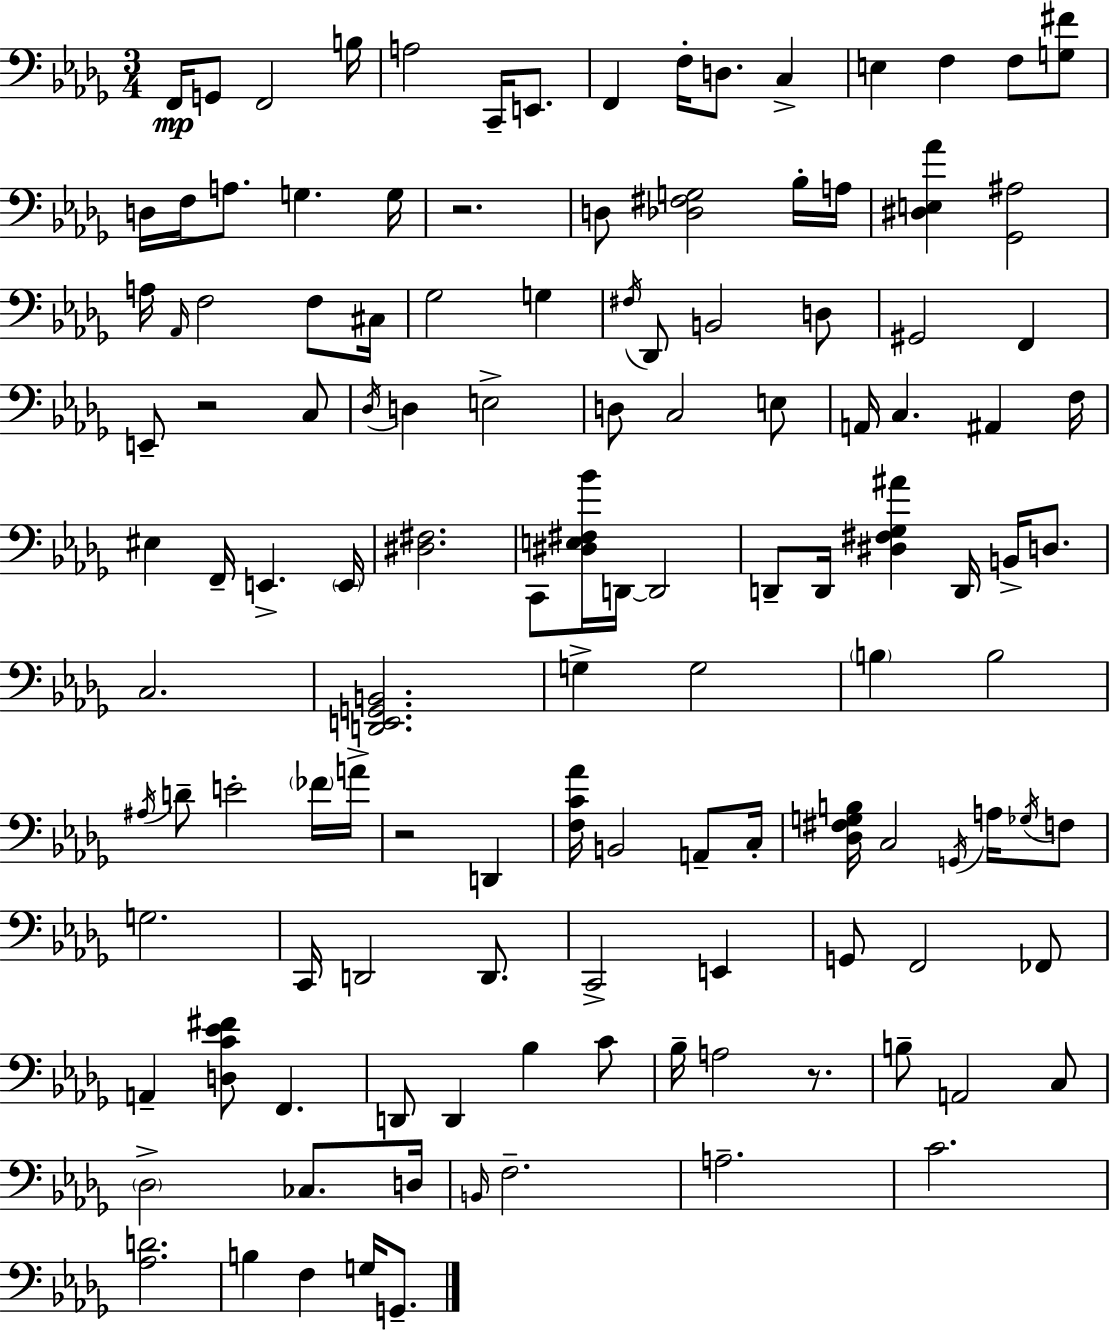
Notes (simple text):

F2/s G2/e F2/h B3/s A3/h C2/s E2/e. F2/q F3/s D3/e. C3/q E3/q F3/q F3/e [G3,F#4]/e D3/s F3/s A3/e. G3/q. G3/s R/h. D3/e [Db3,F#3,G3]/h Bb3/s A3/s [D#3,E3,Ab4]/q [Gb2,A#3]/h A3/s {Ab2/s} F3/h F3/e C#3/s Gb3/h G3/q {F#3/s} Db2/e B2/h D3/e G#2/h F2/q E2/e R/h C3/e {Db3/s} D3/q E3/h D3/e C3/h E3/e A2/s C3/q. A#2/q F3/s E#3/q F2/s E2/q. E2/s [D#3,F#3]/h. C2/e [D#3,E3,F#3,Bb4]/s D2/s D2/h D2/e D2/s [D#3,F#3,Gb3,A#4]/q D2/s B2/s D3/e. C3/h. [D2,E2,G2,B2]/h. G3/q G3/h B3/q B3/h {A#3/s} D4/e E4/h Fb4/s A4/s R/h D2/q [F3,C4,Ab4]/s B2/h A2/e C3/s [Db3,F#3,G3,B3]/s C3/h {G2/s} A3/s {Gb3/s} F3/e G3/h. C2/s D2/h D2/e. C2/h E2/q G2/e F2/h Fb2/e A2/q [D3,C4,Eb4,F#4]/e F2/q. D2/e D2/q Bb3/q C4/e Bb3/s A3/h R/e. B3/e A2/h C3/e Db3/h Cb3/e. D3/s {B2/s} F3/h. A3/h. C4/h. [Ab3,D4]/h. B3/q F3/q G3/s G2/e.